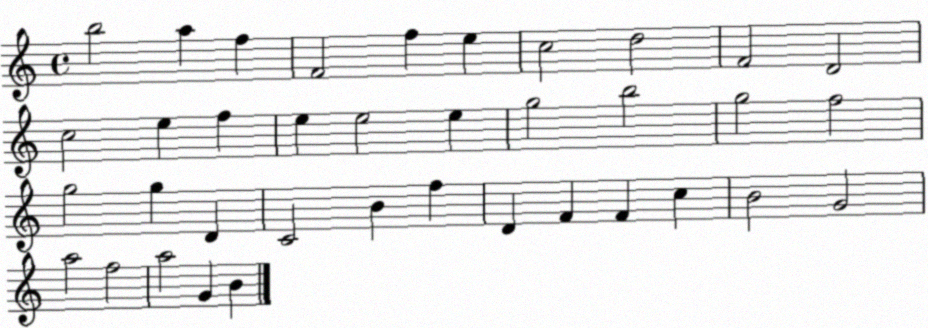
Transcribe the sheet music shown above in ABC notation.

X:1
T:
M:C
L:1/8
K:C
b4 a2 f2 | F4 f2 e2 | c4 d4 | F4 D4 |
c4 e2 f2 | e2 e4 e2 | g4 b4 | g4 f4 |
g4 g2 D2 | C4 B2 f2 | D2 F2 F2 c2 | B4 G4 |
a4 f4 | a4 G2 B2 |]